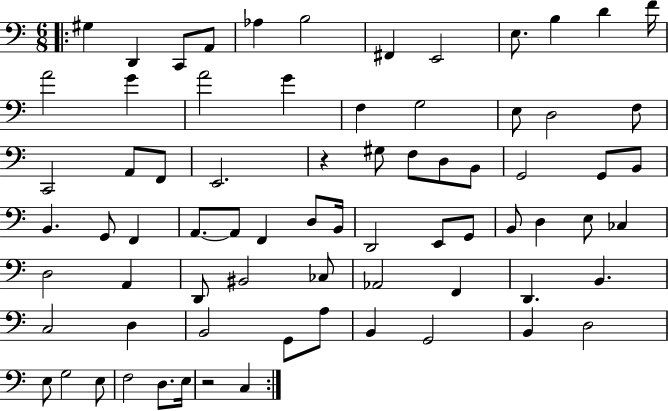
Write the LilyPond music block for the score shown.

{
  \clef bass
  \numericTimeSignature
  \time 6/8
  \key c \major
  \repeat volta 2 { \bar ".|:" gis4 d,4 c,8 a,8 | aes4 b2 | fis,4 e,2 | e8. b4 d'4 f'16 | \break a'2 g'4 | a'2 g'4 | f4 g2 | e8 d2 f8 | \break c,2 a,8 f,8 | e,2. | r4 gis8 f8 d8 b,8 | g,2 g,8 b,8 | \break b,4. g,8 f,4 | a,8.~ a,8 f,4 d8 b,16 | d,2 e,8 g,8 | b,8 d4 e8 ces4 | \break d2 a,4 | d,8 bis,2 ces8 | aes,2 f,4 | d,4. b,4. | \break c2 d4 | b,2 g,8 a8 | b,4 g,2 | b,4 d2 | \break e8 g2 e8 | f2 d8. e16 | r2 c4 | }
}